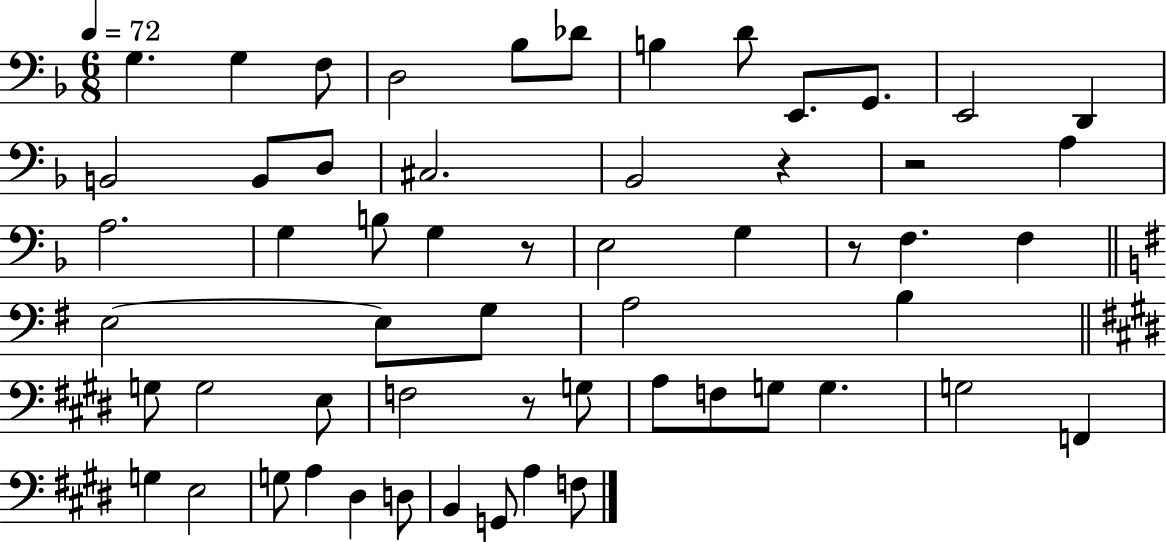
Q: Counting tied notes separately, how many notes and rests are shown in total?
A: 57